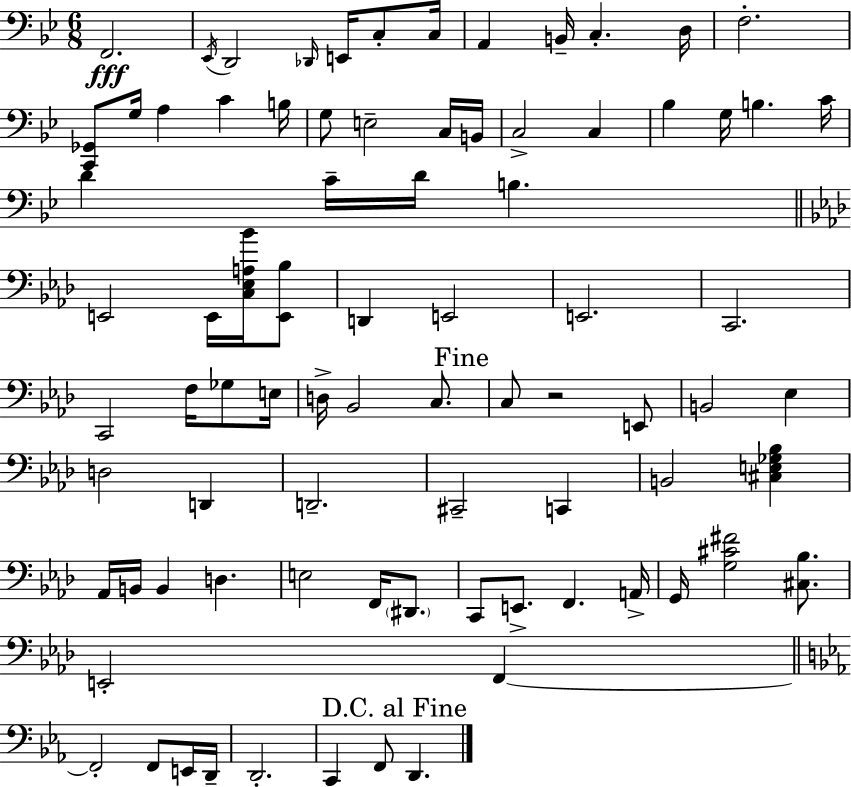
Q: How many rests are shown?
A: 1